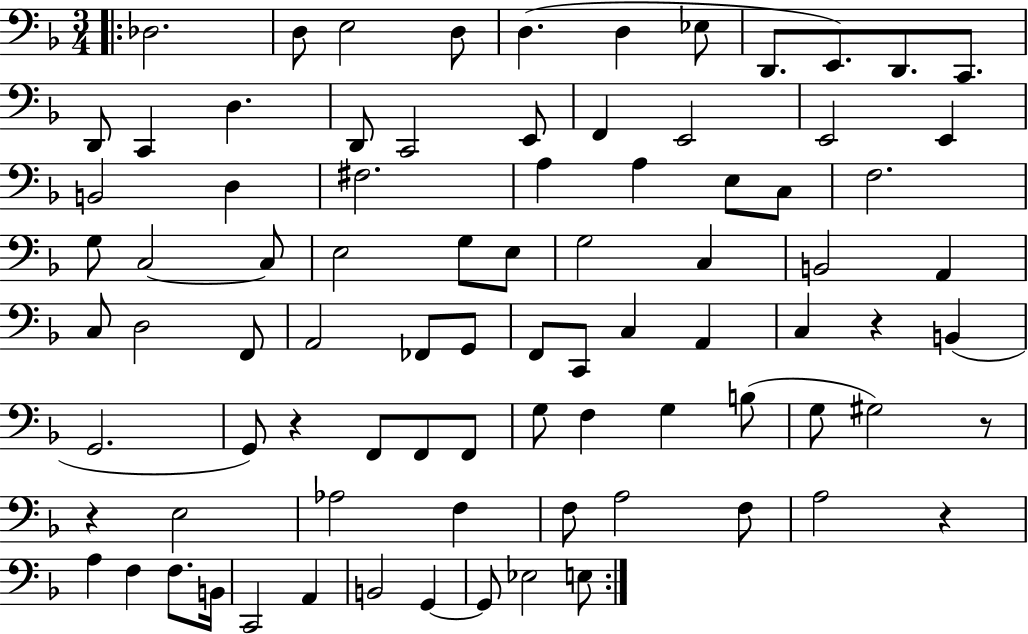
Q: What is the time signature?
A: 3/4